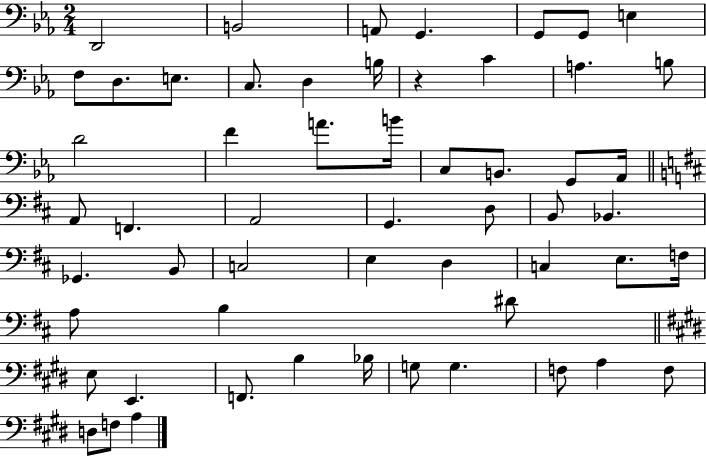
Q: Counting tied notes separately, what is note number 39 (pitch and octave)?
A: F3